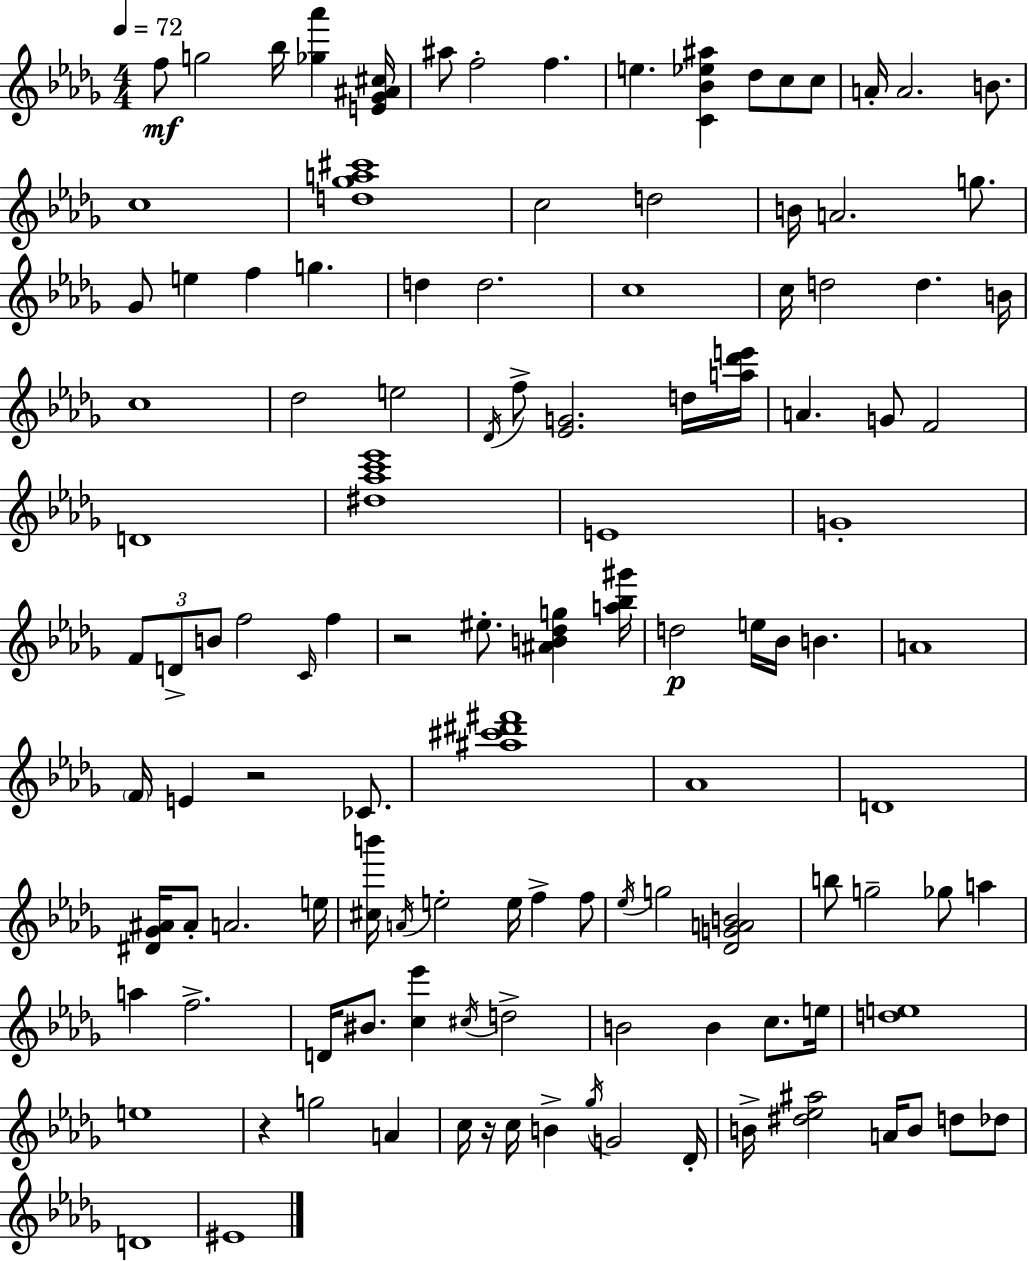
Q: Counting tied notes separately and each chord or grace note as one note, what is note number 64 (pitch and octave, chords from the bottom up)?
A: F4